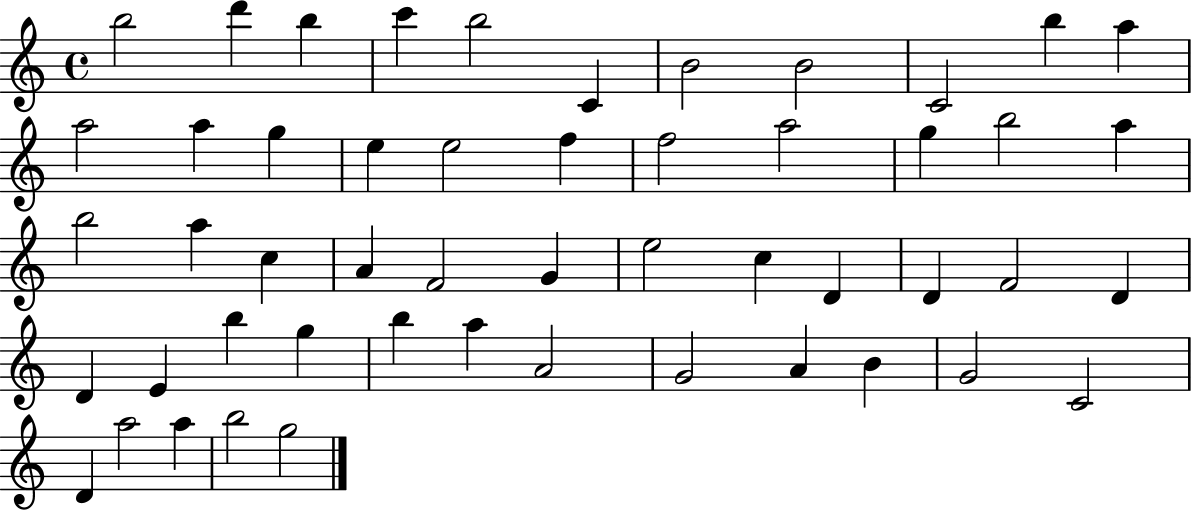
B5/h D6/q B5/q C6/q B5/h C4/q B4/h B4/h C4/h B5/q A5/q A5/h A5/q G5/q E5/q E5/h F5/q F5/h A5/h G5/q B5/h A5/q B5/h A5/q C5/q A4/q F4/h G4/q E5/h C5/q D4/q D4/q F4/h D4/q D4/q E4/q B5/q G5/q B5/q A5/q A4/h G4/h A4/q B4/q G4/h C4/h D4/q A5/h A5/q B5/h G5/h